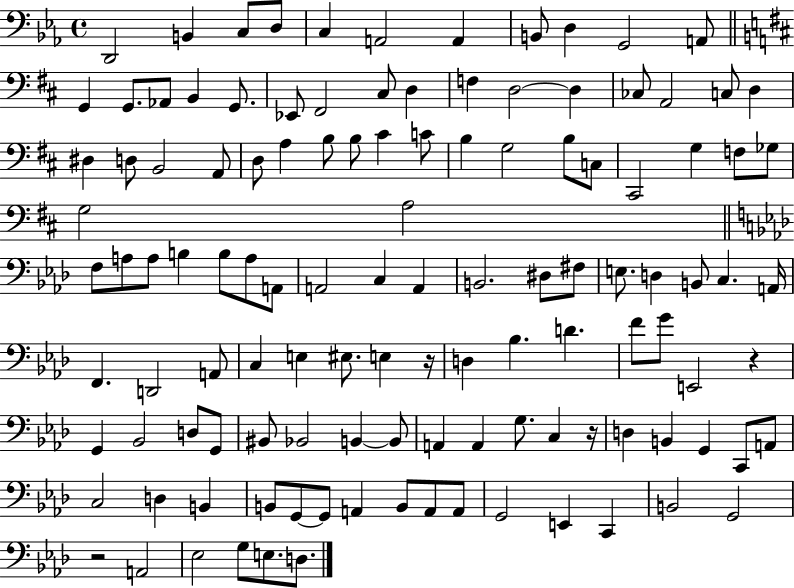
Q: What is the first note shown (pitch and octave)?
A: D2